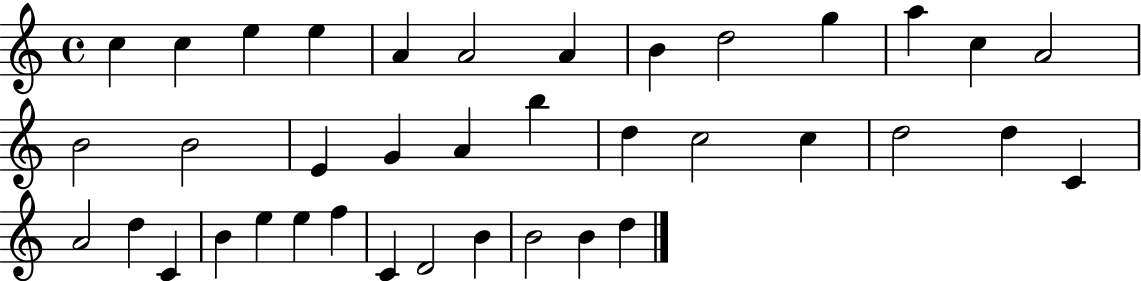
{
  \clef treble
  \time 4/4
  \defaultTimeSignature
  \key c \major
  c''4 c''4 e''4 e''4 | a'4 a'2 a'4 | b'4 d''2 g''4 | a''4 c''4 a'2 | \break b'2 b'2 | e'4 g'4 a'4 b''4 | d''4 c''2 c''4 | d''2 d''4 c'4 | \break a'2 d''4 c'4 | b'4 e''4 e''4 f''4 | c'4 d'2 b'4 | b'2 b'4 d''4 | \break \bar "|."
}